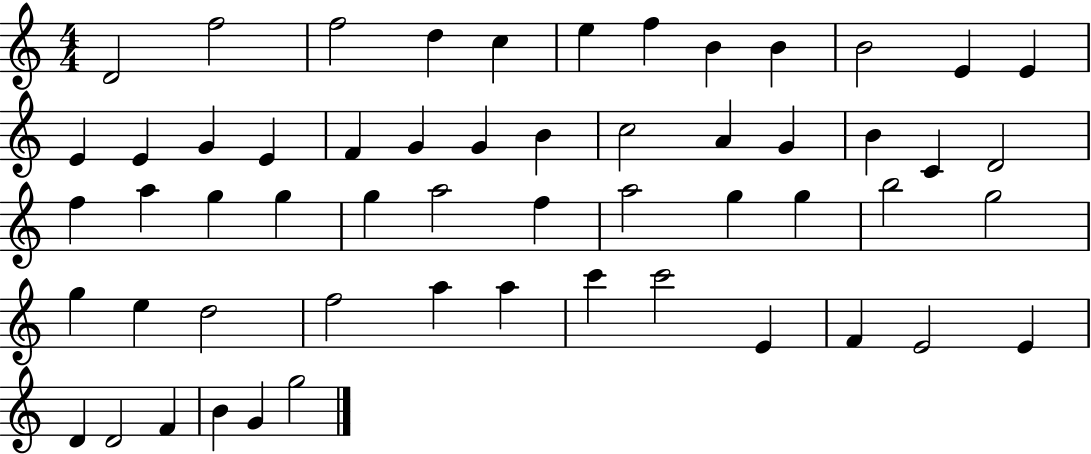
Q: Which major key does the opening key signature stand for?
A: C major